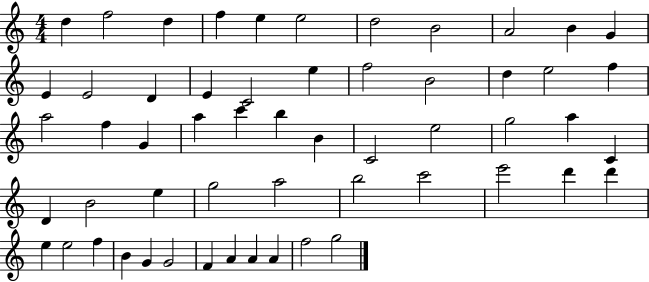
{
  \clef treble
  \numericTimeSignature
  \time 4/4
  \key c \major
  d''4 f''2 d''4 | f''4 e''4 e''2 | d''2 b'2 | a'2 b'4 g'4 | \break e'4 e'2 d'4 | e'4 c'2 e''4 | f''2 b'2 | d''4 e''2 f''4 | \break a''2 f''4 g'4 | a''4 c'''4 b''4 b'4 | c'2 e''2 | g''2 a''4 c'4 | \break d'4 b'2 e''4 | g''2 a''2 | b''2 c'''2 | e'''2 d'''4 d'''4 | \break e''4 e''2 f''4 | b'4 g'4 g'2 | f'4 a'4 a'4 a'4 | f''2 g''2 | \break \bar "|."
}